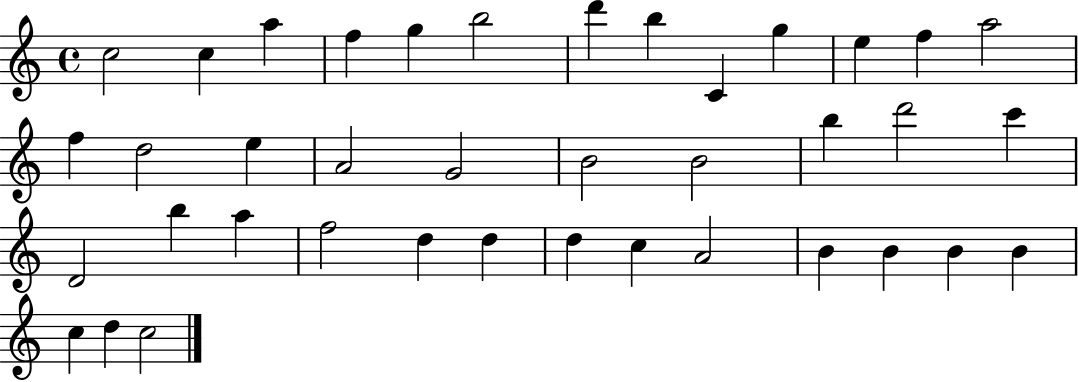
{
  \clef treble
  \time 4/4
  \defaultTimeSignature
  \key c \major
  c''2 c''4 a''4 | f''4 g''4 b''2 | d'''4 b''4 c'4 g''4 | e''4 f''4 a''2 | \break f''4 d''2 e''4 | a'2 g'2 | b'2 b'2 | b''4 d'''2 c'''4 | \break d'2 b''4 a''4 | f''2 d''4 d''4 | d''4 c''4 a'2 | b'4 b'4 b'4 b'4 | \break c''4 d''4 c''2 | \bar "|."
}